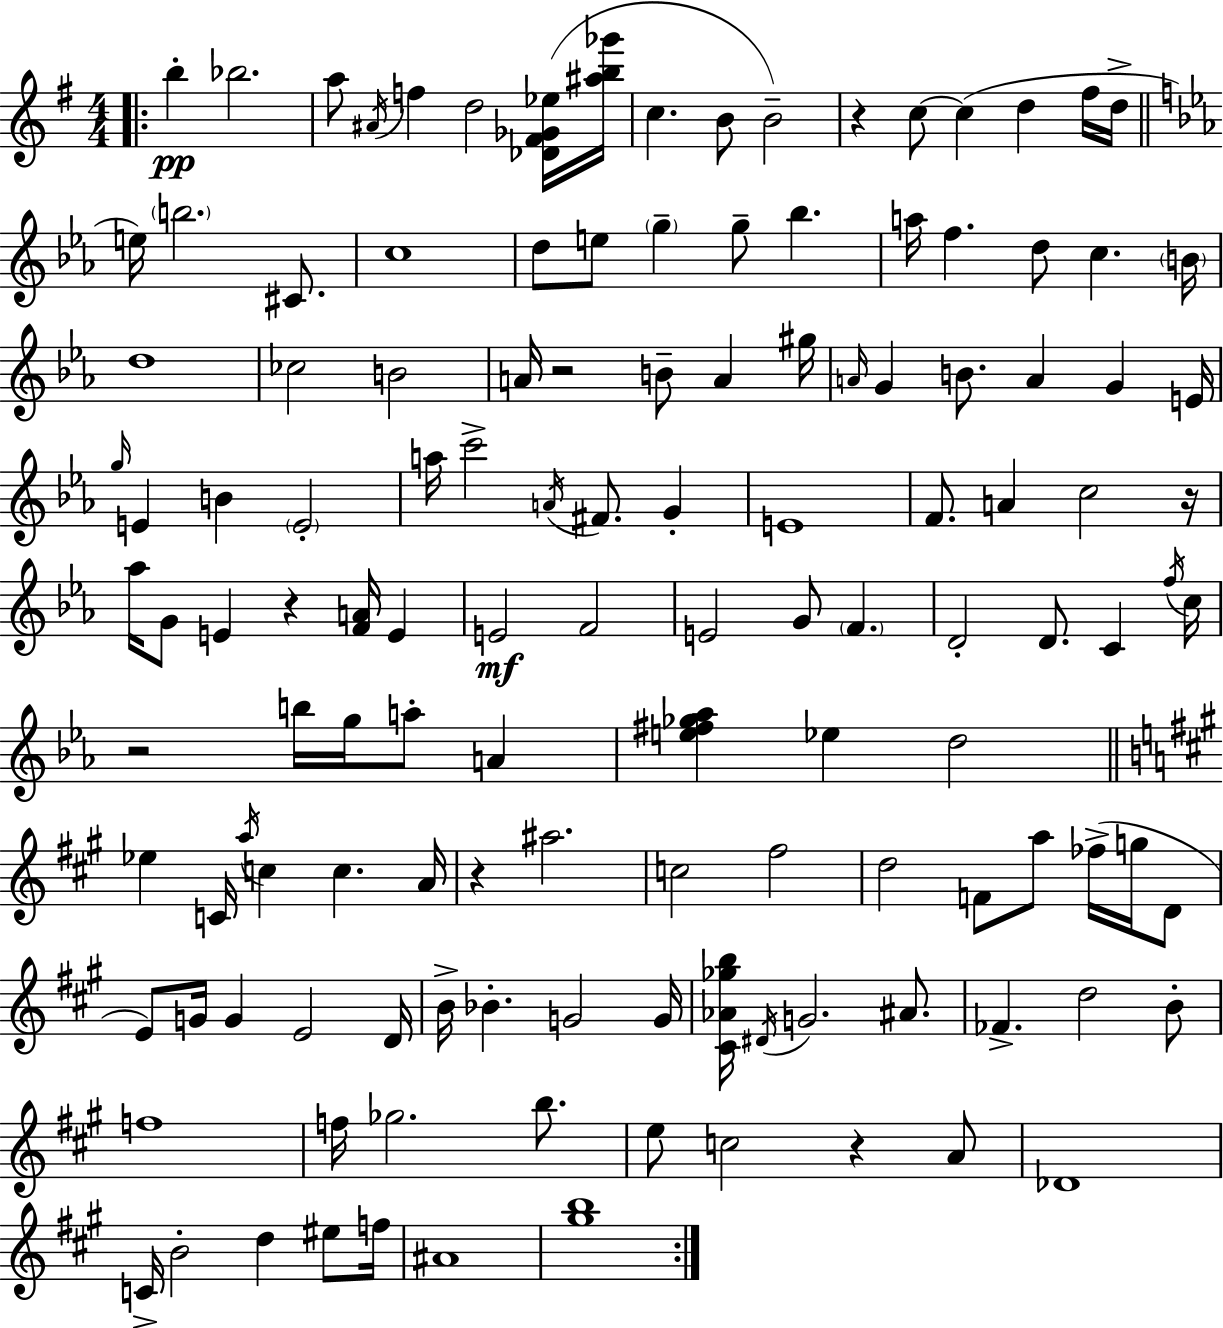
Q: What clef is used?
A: treble